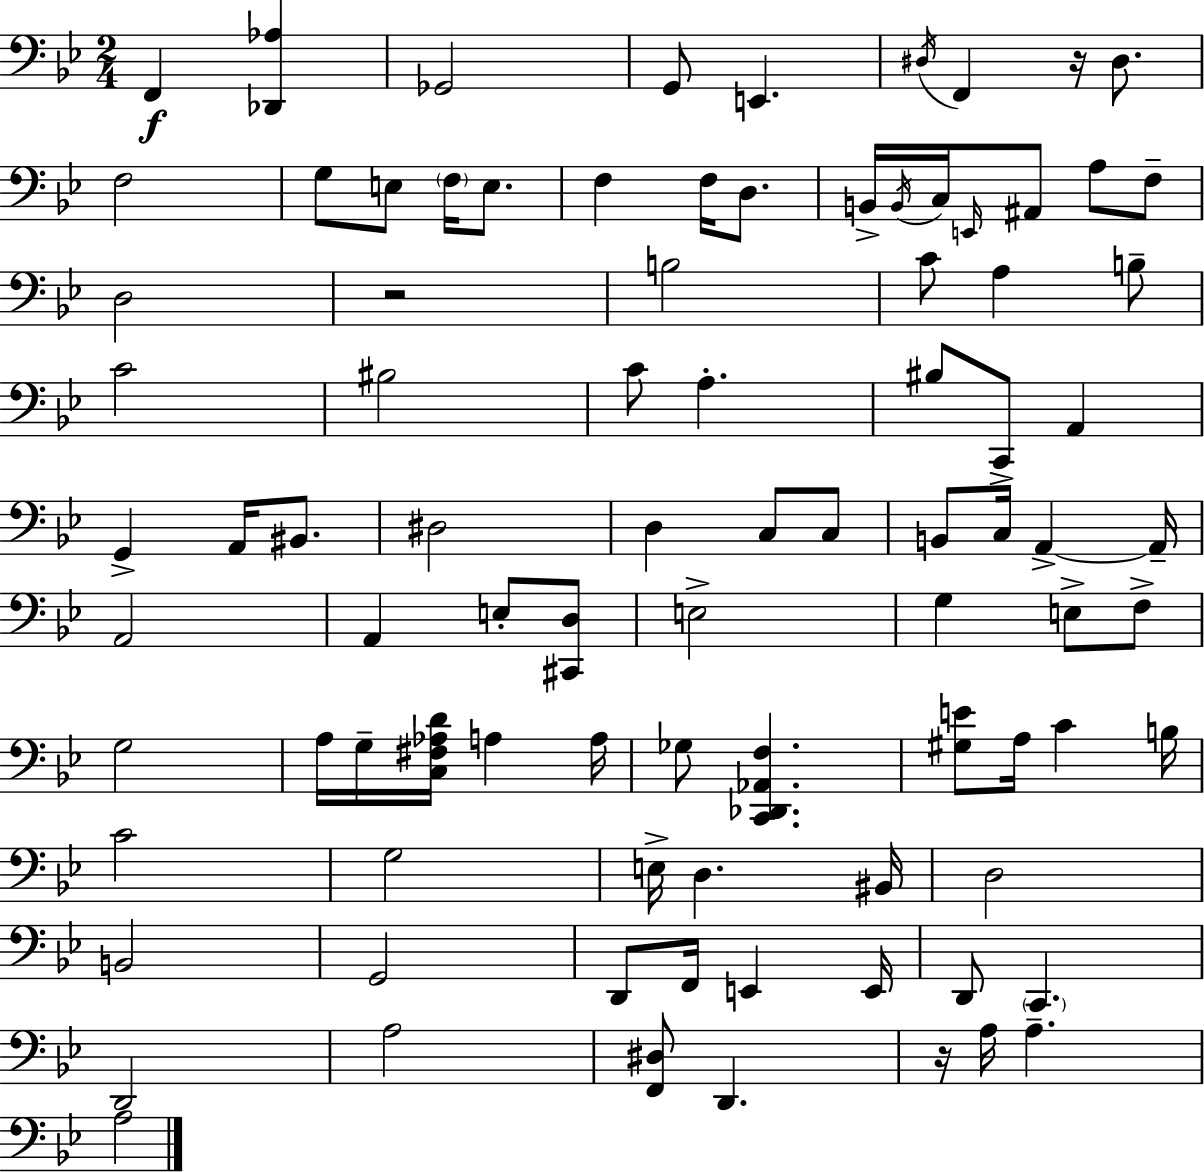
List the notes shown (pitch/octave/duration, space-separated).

F2/q [Db2,Ab3]/q Gb2/h G2/e E2/q. {D#3/s} F2/q R/s D#3/e. F3/h G3/e E3/e F3/s E3/e. F3/q F3/s D3/e. B2/s {B2/s} C3/s {E2/s} A#2/e A3/e F3/e D3/h R/h B3/h C4/e A3/q B3/e C4/h B#3/h C4/e A3/q. B#3/e C2/e A2/q G2/q A2/s B#2/e. D#3/h D3/q C3/e C3/e B2/e C3/s A2/q A2/s A2/h A2/q E3/e [C#2,D3]/e E3/h G3/q E3/e F3/e G3/h A3/s G3/s [C3,F#3,Ab3,D4]/s A3/q A3/s Gb3/e [C2,Db2,Ab2,F3]/q. [G#3,E4]/e A3/s C4/q B3/s C4/h G3/h E3/s D3/q. B#2/s D3/h B2/h G2/h D2/e F2/s E2/q E2/s D2/e C2/q. D2/h A3/h [F2,D#3]/e D2/q. R/s A3/s A3/q. A3/h